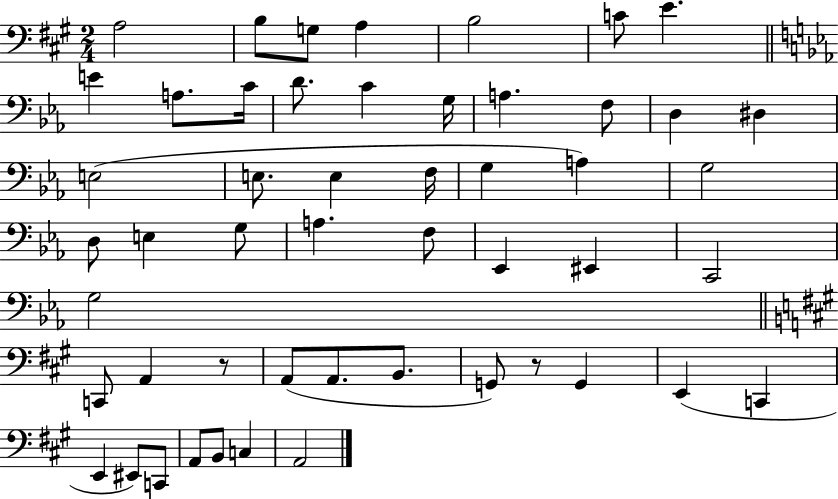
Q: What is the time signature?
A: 2/4